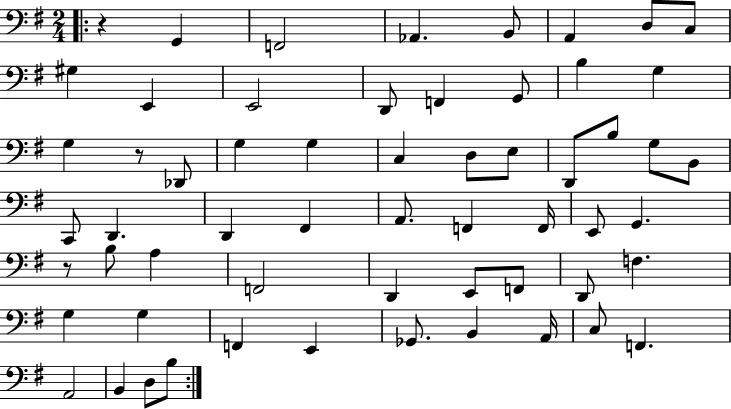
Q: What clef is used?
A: bass